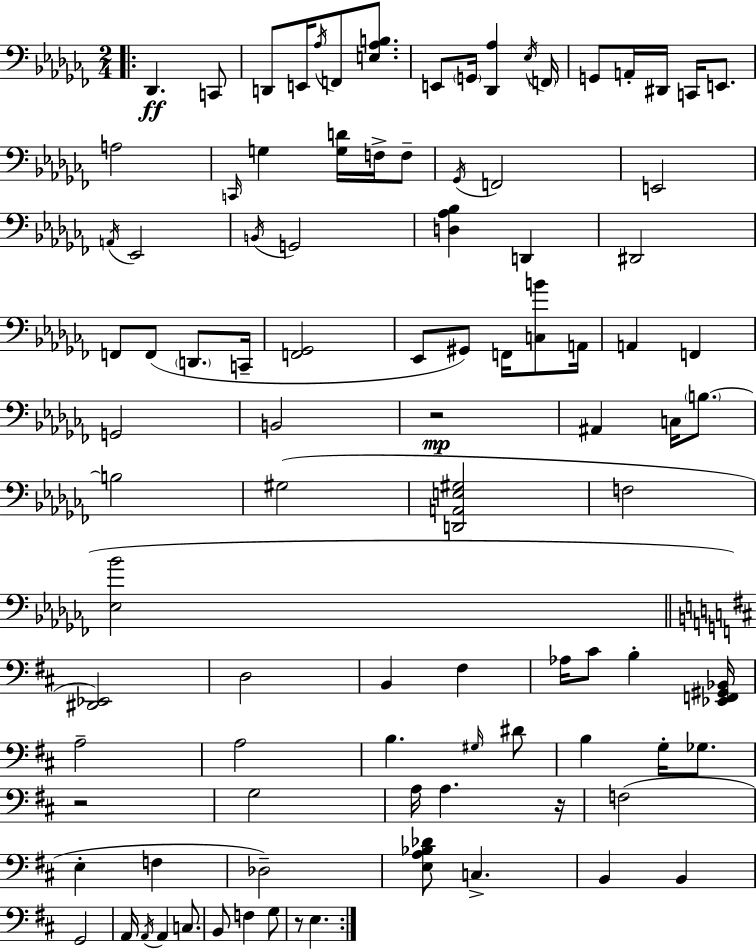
Db2/q. C2/e D2/e E2/s {Ab3/s} F2/e [E3,Ab3,B3]/e. E2/e G2/s [Db2,Ab3]/q {Eb3/s} F2/s G2/e A2/s D#2/s C2/s E2/e. A3/h {C2/s} G3/q [G3,D4]/s F3/s F3/e {Gb2/s} F2/h E2/h {A2/s} Eb2/h {B2/s} G2/h [D3,Ab3,Bb3]/q D2/q D#2/h F2/e F2/e D2/e. C2/s [F2,Gb2]/h Eb2/e G#2/e F2/s [C3,B4]/e A2/s A2/q F2/q G2/h B2/h R/h A#2/q C3/s B3/e. B3/h G#3/h [D2,A2,E3,G#3]/h F3/h [Eb3,Bb4]/h [D#2,Eb2]/h D3/h B2/q F#3/q Ab3/s C#4/e B3/q [Eb2,F2,G#2,Bb2]/s A3/h A3/h B3/q. {G#3/s} D#4/e B3/q G3/s Gb3/e. R/h G3/h A3/s A3/q. R/s F3/h E3/q F3/q Db3/h [E3,A3,Bb3,Db4]/e C3/q. B2/q B2/q G2/h A2/s {A2/s} A2/q C3/e. B2/e F3/q G3/e R/e E3/q.